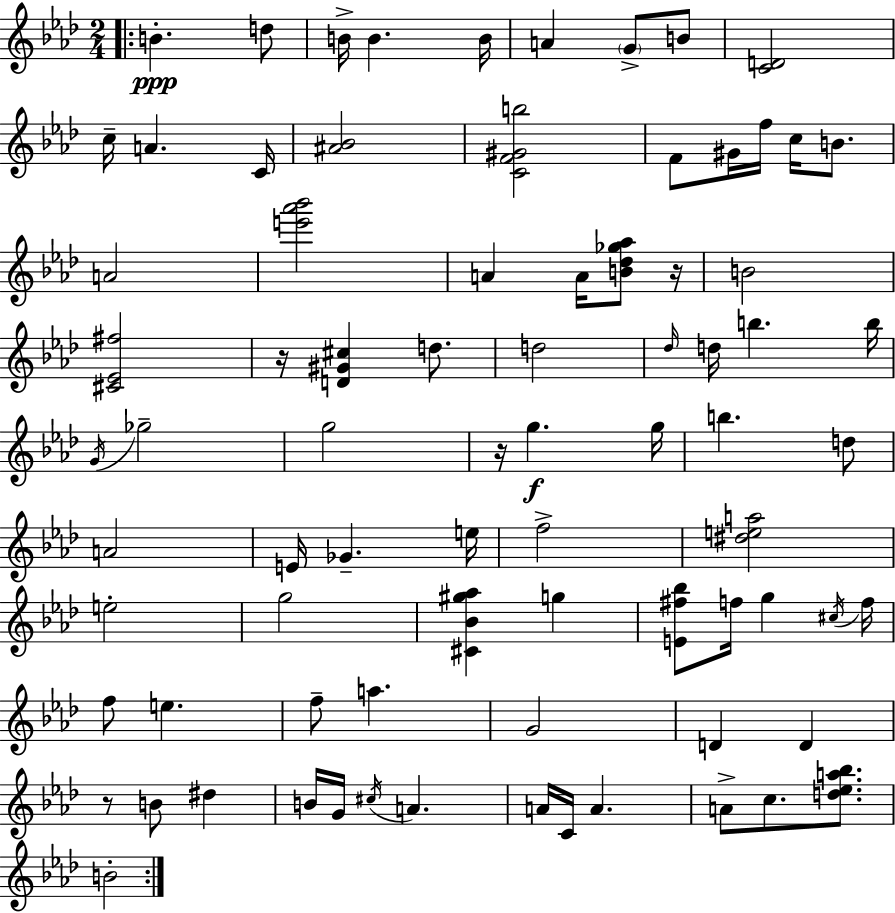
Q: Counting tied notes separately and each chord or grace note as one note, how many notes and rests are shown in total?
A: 79